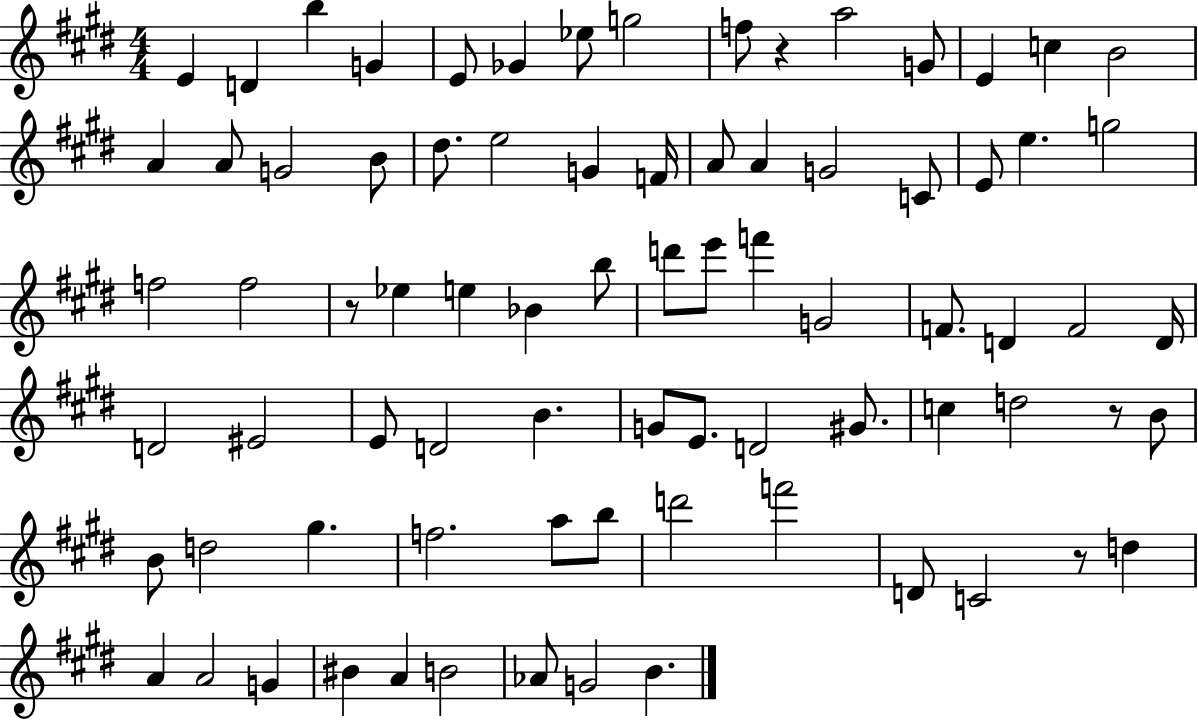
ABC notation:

X:1
T:
M:4/4
L:1/8
K:E
E2 =D2 b2 =G2 | E _G2 _e =g4 | =f z2 a4 =G | E2 =c2 B4 |
A2 A =G4 B | d3/2 e4 =G2 =F/2 | A A2 =G4 =C | E e3 =g4 |
=f4 =f4 | z _e2 =e2 _B2 =b | =d' e' =f'2 =G4 | =F3/2 =D2 =F4 =D/2 |
=D4 ^E4 | E =D4 B3 | =G E3/2 =D4 ^G3/2 | =c2 =d4 z B |
B =d4 g3 | =f6 a b | =d'4 =f'4 | =D =C4 z =d2 |
A2 A4 =G2 | ^B2 A2 =B4 | _A =G4 B3 |]